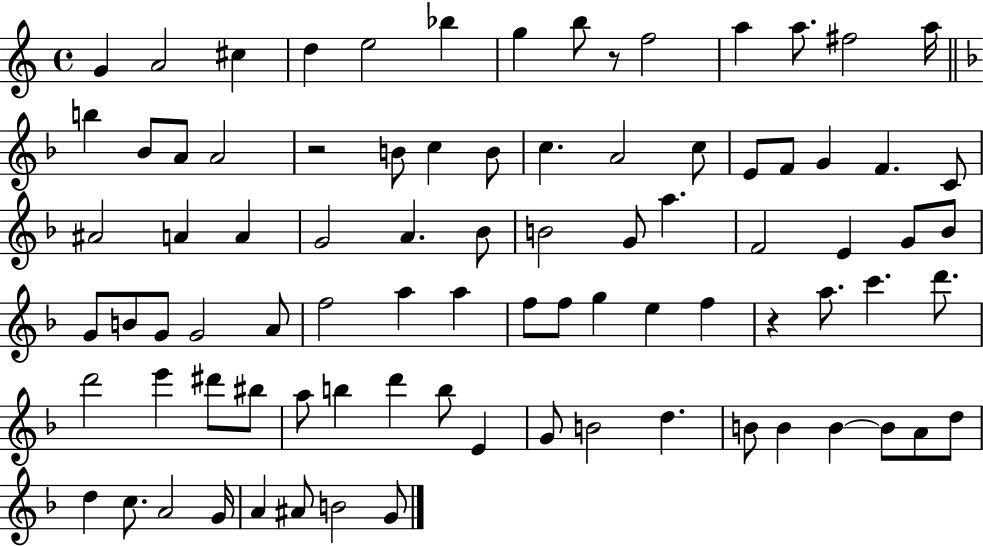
X:1
T:
M:C
L:1/8
K:C
G2 A4 ^c2 | d2 e4 _b2 | g2 b z f4 | a2 a3/2 ^f4 a/2 ||
K:F
=b2 _B A A4 | z4 =B c2 =B | c3 A4 c | E F G2 F3 C |
^A4 =A2 =A2 | G4 A3 B | =B4 G a3 | F4 E2 G B |
G =B G G4 A | f4 a2 a2 | f f g2 e2 f2 | z2 a3/2 c'3 d'3/2 |
d'4 e'2 ^d' ^b | a =b2 d'2 =b E2 | G =B4 d3 | =B =B2 =B2- =B A d |
d2 c3/2 A4 G/2 | A2 ^A =B4 G |]